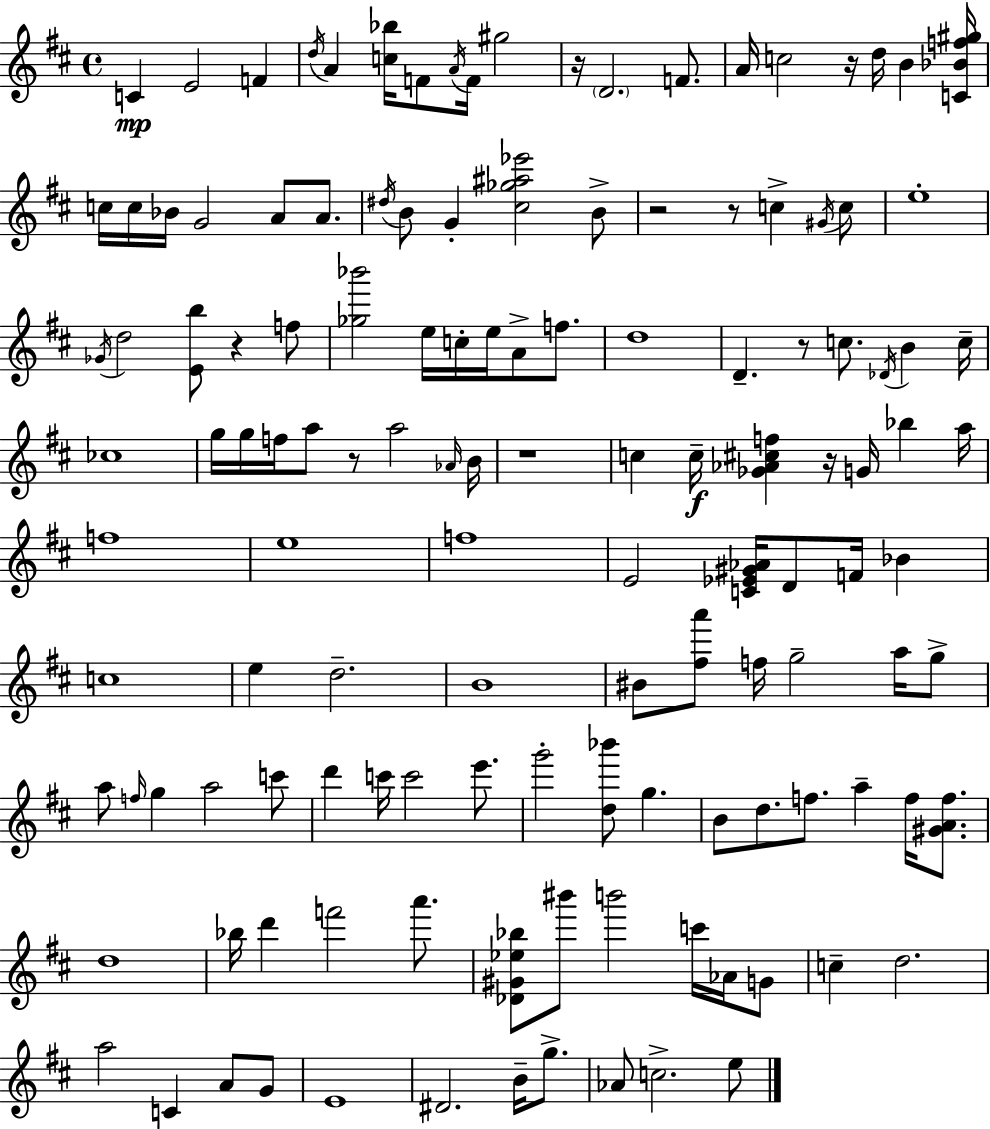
{
  \clef treble
  \time 4/4
  \defaultTimeSignature
  \key d \major
  c'4\mp e'2 f'4 | \acciaccatura { d''16 } a'4 <c'' bes''>16 f'8 \acciaccatura { a'16 } f'16 gis''2 | r16 \parenthesize d'2. f'8. | a'16 c''2 r16 d''16 b'4 <c' bes' f'' gis''>16 | \break c''16 c''16 bes'16 g'2 a'8 a'8. | \acciaccatura { dis''16 } b'8 g'4-. <cis'' ges'' ais'' ees'''>2 b'8-> | r2 r8 c''4-> \acciaccatura { gis'16 } c''8 | e''1-. | \break \acciaccatura { ges'16 } d''2 <e' b''>8 r4 f''8 | <ges'' bes'''>2 e''16 c''16-. e''16 a'8-> f''8. | d''1 | d'4.-- r8 c''8. \acciaccatura { des'16 } b'4 c''16-- | \break ces''1 | g''16 g''16 f''16 a''8 r8 a''2 \grace { aes'16 } b'16 | r1 | c''4 c''16--\f <ges' aes' cis'' f''>4 r16 g'16 bes''4 a''16 | \break f''1 | e''1 | f''1 | e'2 <c' ees' gis' aes'>16 d'8 f'16 bes'4 | \break c''1 | e''4 d''2.-- | b'1 | bis'8 <fis'' a'''>8 f''16 g''2-- a''16 g''8-> | \break a''8 \grace { f''16 } g''4 a''2 c'''8 | d'''4 c'''16 c'''2 e'''8. | g'''2-. <d'' bes'''>8 g''4. | b'8 d''8. f''8. a''4-- f''16 <gis' a' f''>8. | \break d''1 | bes''16 d'''4 f'''2 a'''8. | <des' gis' ees'' bes''>8 bis'''8 b'''2 c'''16 aes'16 g'8 | c''4-- d''2. | \break a''2 c'4 a'8 g'8 | e'1 | dis'2. b'16-- g''8.-> | aes'8 c''2.-> e''8 | \break \bar "|."
}